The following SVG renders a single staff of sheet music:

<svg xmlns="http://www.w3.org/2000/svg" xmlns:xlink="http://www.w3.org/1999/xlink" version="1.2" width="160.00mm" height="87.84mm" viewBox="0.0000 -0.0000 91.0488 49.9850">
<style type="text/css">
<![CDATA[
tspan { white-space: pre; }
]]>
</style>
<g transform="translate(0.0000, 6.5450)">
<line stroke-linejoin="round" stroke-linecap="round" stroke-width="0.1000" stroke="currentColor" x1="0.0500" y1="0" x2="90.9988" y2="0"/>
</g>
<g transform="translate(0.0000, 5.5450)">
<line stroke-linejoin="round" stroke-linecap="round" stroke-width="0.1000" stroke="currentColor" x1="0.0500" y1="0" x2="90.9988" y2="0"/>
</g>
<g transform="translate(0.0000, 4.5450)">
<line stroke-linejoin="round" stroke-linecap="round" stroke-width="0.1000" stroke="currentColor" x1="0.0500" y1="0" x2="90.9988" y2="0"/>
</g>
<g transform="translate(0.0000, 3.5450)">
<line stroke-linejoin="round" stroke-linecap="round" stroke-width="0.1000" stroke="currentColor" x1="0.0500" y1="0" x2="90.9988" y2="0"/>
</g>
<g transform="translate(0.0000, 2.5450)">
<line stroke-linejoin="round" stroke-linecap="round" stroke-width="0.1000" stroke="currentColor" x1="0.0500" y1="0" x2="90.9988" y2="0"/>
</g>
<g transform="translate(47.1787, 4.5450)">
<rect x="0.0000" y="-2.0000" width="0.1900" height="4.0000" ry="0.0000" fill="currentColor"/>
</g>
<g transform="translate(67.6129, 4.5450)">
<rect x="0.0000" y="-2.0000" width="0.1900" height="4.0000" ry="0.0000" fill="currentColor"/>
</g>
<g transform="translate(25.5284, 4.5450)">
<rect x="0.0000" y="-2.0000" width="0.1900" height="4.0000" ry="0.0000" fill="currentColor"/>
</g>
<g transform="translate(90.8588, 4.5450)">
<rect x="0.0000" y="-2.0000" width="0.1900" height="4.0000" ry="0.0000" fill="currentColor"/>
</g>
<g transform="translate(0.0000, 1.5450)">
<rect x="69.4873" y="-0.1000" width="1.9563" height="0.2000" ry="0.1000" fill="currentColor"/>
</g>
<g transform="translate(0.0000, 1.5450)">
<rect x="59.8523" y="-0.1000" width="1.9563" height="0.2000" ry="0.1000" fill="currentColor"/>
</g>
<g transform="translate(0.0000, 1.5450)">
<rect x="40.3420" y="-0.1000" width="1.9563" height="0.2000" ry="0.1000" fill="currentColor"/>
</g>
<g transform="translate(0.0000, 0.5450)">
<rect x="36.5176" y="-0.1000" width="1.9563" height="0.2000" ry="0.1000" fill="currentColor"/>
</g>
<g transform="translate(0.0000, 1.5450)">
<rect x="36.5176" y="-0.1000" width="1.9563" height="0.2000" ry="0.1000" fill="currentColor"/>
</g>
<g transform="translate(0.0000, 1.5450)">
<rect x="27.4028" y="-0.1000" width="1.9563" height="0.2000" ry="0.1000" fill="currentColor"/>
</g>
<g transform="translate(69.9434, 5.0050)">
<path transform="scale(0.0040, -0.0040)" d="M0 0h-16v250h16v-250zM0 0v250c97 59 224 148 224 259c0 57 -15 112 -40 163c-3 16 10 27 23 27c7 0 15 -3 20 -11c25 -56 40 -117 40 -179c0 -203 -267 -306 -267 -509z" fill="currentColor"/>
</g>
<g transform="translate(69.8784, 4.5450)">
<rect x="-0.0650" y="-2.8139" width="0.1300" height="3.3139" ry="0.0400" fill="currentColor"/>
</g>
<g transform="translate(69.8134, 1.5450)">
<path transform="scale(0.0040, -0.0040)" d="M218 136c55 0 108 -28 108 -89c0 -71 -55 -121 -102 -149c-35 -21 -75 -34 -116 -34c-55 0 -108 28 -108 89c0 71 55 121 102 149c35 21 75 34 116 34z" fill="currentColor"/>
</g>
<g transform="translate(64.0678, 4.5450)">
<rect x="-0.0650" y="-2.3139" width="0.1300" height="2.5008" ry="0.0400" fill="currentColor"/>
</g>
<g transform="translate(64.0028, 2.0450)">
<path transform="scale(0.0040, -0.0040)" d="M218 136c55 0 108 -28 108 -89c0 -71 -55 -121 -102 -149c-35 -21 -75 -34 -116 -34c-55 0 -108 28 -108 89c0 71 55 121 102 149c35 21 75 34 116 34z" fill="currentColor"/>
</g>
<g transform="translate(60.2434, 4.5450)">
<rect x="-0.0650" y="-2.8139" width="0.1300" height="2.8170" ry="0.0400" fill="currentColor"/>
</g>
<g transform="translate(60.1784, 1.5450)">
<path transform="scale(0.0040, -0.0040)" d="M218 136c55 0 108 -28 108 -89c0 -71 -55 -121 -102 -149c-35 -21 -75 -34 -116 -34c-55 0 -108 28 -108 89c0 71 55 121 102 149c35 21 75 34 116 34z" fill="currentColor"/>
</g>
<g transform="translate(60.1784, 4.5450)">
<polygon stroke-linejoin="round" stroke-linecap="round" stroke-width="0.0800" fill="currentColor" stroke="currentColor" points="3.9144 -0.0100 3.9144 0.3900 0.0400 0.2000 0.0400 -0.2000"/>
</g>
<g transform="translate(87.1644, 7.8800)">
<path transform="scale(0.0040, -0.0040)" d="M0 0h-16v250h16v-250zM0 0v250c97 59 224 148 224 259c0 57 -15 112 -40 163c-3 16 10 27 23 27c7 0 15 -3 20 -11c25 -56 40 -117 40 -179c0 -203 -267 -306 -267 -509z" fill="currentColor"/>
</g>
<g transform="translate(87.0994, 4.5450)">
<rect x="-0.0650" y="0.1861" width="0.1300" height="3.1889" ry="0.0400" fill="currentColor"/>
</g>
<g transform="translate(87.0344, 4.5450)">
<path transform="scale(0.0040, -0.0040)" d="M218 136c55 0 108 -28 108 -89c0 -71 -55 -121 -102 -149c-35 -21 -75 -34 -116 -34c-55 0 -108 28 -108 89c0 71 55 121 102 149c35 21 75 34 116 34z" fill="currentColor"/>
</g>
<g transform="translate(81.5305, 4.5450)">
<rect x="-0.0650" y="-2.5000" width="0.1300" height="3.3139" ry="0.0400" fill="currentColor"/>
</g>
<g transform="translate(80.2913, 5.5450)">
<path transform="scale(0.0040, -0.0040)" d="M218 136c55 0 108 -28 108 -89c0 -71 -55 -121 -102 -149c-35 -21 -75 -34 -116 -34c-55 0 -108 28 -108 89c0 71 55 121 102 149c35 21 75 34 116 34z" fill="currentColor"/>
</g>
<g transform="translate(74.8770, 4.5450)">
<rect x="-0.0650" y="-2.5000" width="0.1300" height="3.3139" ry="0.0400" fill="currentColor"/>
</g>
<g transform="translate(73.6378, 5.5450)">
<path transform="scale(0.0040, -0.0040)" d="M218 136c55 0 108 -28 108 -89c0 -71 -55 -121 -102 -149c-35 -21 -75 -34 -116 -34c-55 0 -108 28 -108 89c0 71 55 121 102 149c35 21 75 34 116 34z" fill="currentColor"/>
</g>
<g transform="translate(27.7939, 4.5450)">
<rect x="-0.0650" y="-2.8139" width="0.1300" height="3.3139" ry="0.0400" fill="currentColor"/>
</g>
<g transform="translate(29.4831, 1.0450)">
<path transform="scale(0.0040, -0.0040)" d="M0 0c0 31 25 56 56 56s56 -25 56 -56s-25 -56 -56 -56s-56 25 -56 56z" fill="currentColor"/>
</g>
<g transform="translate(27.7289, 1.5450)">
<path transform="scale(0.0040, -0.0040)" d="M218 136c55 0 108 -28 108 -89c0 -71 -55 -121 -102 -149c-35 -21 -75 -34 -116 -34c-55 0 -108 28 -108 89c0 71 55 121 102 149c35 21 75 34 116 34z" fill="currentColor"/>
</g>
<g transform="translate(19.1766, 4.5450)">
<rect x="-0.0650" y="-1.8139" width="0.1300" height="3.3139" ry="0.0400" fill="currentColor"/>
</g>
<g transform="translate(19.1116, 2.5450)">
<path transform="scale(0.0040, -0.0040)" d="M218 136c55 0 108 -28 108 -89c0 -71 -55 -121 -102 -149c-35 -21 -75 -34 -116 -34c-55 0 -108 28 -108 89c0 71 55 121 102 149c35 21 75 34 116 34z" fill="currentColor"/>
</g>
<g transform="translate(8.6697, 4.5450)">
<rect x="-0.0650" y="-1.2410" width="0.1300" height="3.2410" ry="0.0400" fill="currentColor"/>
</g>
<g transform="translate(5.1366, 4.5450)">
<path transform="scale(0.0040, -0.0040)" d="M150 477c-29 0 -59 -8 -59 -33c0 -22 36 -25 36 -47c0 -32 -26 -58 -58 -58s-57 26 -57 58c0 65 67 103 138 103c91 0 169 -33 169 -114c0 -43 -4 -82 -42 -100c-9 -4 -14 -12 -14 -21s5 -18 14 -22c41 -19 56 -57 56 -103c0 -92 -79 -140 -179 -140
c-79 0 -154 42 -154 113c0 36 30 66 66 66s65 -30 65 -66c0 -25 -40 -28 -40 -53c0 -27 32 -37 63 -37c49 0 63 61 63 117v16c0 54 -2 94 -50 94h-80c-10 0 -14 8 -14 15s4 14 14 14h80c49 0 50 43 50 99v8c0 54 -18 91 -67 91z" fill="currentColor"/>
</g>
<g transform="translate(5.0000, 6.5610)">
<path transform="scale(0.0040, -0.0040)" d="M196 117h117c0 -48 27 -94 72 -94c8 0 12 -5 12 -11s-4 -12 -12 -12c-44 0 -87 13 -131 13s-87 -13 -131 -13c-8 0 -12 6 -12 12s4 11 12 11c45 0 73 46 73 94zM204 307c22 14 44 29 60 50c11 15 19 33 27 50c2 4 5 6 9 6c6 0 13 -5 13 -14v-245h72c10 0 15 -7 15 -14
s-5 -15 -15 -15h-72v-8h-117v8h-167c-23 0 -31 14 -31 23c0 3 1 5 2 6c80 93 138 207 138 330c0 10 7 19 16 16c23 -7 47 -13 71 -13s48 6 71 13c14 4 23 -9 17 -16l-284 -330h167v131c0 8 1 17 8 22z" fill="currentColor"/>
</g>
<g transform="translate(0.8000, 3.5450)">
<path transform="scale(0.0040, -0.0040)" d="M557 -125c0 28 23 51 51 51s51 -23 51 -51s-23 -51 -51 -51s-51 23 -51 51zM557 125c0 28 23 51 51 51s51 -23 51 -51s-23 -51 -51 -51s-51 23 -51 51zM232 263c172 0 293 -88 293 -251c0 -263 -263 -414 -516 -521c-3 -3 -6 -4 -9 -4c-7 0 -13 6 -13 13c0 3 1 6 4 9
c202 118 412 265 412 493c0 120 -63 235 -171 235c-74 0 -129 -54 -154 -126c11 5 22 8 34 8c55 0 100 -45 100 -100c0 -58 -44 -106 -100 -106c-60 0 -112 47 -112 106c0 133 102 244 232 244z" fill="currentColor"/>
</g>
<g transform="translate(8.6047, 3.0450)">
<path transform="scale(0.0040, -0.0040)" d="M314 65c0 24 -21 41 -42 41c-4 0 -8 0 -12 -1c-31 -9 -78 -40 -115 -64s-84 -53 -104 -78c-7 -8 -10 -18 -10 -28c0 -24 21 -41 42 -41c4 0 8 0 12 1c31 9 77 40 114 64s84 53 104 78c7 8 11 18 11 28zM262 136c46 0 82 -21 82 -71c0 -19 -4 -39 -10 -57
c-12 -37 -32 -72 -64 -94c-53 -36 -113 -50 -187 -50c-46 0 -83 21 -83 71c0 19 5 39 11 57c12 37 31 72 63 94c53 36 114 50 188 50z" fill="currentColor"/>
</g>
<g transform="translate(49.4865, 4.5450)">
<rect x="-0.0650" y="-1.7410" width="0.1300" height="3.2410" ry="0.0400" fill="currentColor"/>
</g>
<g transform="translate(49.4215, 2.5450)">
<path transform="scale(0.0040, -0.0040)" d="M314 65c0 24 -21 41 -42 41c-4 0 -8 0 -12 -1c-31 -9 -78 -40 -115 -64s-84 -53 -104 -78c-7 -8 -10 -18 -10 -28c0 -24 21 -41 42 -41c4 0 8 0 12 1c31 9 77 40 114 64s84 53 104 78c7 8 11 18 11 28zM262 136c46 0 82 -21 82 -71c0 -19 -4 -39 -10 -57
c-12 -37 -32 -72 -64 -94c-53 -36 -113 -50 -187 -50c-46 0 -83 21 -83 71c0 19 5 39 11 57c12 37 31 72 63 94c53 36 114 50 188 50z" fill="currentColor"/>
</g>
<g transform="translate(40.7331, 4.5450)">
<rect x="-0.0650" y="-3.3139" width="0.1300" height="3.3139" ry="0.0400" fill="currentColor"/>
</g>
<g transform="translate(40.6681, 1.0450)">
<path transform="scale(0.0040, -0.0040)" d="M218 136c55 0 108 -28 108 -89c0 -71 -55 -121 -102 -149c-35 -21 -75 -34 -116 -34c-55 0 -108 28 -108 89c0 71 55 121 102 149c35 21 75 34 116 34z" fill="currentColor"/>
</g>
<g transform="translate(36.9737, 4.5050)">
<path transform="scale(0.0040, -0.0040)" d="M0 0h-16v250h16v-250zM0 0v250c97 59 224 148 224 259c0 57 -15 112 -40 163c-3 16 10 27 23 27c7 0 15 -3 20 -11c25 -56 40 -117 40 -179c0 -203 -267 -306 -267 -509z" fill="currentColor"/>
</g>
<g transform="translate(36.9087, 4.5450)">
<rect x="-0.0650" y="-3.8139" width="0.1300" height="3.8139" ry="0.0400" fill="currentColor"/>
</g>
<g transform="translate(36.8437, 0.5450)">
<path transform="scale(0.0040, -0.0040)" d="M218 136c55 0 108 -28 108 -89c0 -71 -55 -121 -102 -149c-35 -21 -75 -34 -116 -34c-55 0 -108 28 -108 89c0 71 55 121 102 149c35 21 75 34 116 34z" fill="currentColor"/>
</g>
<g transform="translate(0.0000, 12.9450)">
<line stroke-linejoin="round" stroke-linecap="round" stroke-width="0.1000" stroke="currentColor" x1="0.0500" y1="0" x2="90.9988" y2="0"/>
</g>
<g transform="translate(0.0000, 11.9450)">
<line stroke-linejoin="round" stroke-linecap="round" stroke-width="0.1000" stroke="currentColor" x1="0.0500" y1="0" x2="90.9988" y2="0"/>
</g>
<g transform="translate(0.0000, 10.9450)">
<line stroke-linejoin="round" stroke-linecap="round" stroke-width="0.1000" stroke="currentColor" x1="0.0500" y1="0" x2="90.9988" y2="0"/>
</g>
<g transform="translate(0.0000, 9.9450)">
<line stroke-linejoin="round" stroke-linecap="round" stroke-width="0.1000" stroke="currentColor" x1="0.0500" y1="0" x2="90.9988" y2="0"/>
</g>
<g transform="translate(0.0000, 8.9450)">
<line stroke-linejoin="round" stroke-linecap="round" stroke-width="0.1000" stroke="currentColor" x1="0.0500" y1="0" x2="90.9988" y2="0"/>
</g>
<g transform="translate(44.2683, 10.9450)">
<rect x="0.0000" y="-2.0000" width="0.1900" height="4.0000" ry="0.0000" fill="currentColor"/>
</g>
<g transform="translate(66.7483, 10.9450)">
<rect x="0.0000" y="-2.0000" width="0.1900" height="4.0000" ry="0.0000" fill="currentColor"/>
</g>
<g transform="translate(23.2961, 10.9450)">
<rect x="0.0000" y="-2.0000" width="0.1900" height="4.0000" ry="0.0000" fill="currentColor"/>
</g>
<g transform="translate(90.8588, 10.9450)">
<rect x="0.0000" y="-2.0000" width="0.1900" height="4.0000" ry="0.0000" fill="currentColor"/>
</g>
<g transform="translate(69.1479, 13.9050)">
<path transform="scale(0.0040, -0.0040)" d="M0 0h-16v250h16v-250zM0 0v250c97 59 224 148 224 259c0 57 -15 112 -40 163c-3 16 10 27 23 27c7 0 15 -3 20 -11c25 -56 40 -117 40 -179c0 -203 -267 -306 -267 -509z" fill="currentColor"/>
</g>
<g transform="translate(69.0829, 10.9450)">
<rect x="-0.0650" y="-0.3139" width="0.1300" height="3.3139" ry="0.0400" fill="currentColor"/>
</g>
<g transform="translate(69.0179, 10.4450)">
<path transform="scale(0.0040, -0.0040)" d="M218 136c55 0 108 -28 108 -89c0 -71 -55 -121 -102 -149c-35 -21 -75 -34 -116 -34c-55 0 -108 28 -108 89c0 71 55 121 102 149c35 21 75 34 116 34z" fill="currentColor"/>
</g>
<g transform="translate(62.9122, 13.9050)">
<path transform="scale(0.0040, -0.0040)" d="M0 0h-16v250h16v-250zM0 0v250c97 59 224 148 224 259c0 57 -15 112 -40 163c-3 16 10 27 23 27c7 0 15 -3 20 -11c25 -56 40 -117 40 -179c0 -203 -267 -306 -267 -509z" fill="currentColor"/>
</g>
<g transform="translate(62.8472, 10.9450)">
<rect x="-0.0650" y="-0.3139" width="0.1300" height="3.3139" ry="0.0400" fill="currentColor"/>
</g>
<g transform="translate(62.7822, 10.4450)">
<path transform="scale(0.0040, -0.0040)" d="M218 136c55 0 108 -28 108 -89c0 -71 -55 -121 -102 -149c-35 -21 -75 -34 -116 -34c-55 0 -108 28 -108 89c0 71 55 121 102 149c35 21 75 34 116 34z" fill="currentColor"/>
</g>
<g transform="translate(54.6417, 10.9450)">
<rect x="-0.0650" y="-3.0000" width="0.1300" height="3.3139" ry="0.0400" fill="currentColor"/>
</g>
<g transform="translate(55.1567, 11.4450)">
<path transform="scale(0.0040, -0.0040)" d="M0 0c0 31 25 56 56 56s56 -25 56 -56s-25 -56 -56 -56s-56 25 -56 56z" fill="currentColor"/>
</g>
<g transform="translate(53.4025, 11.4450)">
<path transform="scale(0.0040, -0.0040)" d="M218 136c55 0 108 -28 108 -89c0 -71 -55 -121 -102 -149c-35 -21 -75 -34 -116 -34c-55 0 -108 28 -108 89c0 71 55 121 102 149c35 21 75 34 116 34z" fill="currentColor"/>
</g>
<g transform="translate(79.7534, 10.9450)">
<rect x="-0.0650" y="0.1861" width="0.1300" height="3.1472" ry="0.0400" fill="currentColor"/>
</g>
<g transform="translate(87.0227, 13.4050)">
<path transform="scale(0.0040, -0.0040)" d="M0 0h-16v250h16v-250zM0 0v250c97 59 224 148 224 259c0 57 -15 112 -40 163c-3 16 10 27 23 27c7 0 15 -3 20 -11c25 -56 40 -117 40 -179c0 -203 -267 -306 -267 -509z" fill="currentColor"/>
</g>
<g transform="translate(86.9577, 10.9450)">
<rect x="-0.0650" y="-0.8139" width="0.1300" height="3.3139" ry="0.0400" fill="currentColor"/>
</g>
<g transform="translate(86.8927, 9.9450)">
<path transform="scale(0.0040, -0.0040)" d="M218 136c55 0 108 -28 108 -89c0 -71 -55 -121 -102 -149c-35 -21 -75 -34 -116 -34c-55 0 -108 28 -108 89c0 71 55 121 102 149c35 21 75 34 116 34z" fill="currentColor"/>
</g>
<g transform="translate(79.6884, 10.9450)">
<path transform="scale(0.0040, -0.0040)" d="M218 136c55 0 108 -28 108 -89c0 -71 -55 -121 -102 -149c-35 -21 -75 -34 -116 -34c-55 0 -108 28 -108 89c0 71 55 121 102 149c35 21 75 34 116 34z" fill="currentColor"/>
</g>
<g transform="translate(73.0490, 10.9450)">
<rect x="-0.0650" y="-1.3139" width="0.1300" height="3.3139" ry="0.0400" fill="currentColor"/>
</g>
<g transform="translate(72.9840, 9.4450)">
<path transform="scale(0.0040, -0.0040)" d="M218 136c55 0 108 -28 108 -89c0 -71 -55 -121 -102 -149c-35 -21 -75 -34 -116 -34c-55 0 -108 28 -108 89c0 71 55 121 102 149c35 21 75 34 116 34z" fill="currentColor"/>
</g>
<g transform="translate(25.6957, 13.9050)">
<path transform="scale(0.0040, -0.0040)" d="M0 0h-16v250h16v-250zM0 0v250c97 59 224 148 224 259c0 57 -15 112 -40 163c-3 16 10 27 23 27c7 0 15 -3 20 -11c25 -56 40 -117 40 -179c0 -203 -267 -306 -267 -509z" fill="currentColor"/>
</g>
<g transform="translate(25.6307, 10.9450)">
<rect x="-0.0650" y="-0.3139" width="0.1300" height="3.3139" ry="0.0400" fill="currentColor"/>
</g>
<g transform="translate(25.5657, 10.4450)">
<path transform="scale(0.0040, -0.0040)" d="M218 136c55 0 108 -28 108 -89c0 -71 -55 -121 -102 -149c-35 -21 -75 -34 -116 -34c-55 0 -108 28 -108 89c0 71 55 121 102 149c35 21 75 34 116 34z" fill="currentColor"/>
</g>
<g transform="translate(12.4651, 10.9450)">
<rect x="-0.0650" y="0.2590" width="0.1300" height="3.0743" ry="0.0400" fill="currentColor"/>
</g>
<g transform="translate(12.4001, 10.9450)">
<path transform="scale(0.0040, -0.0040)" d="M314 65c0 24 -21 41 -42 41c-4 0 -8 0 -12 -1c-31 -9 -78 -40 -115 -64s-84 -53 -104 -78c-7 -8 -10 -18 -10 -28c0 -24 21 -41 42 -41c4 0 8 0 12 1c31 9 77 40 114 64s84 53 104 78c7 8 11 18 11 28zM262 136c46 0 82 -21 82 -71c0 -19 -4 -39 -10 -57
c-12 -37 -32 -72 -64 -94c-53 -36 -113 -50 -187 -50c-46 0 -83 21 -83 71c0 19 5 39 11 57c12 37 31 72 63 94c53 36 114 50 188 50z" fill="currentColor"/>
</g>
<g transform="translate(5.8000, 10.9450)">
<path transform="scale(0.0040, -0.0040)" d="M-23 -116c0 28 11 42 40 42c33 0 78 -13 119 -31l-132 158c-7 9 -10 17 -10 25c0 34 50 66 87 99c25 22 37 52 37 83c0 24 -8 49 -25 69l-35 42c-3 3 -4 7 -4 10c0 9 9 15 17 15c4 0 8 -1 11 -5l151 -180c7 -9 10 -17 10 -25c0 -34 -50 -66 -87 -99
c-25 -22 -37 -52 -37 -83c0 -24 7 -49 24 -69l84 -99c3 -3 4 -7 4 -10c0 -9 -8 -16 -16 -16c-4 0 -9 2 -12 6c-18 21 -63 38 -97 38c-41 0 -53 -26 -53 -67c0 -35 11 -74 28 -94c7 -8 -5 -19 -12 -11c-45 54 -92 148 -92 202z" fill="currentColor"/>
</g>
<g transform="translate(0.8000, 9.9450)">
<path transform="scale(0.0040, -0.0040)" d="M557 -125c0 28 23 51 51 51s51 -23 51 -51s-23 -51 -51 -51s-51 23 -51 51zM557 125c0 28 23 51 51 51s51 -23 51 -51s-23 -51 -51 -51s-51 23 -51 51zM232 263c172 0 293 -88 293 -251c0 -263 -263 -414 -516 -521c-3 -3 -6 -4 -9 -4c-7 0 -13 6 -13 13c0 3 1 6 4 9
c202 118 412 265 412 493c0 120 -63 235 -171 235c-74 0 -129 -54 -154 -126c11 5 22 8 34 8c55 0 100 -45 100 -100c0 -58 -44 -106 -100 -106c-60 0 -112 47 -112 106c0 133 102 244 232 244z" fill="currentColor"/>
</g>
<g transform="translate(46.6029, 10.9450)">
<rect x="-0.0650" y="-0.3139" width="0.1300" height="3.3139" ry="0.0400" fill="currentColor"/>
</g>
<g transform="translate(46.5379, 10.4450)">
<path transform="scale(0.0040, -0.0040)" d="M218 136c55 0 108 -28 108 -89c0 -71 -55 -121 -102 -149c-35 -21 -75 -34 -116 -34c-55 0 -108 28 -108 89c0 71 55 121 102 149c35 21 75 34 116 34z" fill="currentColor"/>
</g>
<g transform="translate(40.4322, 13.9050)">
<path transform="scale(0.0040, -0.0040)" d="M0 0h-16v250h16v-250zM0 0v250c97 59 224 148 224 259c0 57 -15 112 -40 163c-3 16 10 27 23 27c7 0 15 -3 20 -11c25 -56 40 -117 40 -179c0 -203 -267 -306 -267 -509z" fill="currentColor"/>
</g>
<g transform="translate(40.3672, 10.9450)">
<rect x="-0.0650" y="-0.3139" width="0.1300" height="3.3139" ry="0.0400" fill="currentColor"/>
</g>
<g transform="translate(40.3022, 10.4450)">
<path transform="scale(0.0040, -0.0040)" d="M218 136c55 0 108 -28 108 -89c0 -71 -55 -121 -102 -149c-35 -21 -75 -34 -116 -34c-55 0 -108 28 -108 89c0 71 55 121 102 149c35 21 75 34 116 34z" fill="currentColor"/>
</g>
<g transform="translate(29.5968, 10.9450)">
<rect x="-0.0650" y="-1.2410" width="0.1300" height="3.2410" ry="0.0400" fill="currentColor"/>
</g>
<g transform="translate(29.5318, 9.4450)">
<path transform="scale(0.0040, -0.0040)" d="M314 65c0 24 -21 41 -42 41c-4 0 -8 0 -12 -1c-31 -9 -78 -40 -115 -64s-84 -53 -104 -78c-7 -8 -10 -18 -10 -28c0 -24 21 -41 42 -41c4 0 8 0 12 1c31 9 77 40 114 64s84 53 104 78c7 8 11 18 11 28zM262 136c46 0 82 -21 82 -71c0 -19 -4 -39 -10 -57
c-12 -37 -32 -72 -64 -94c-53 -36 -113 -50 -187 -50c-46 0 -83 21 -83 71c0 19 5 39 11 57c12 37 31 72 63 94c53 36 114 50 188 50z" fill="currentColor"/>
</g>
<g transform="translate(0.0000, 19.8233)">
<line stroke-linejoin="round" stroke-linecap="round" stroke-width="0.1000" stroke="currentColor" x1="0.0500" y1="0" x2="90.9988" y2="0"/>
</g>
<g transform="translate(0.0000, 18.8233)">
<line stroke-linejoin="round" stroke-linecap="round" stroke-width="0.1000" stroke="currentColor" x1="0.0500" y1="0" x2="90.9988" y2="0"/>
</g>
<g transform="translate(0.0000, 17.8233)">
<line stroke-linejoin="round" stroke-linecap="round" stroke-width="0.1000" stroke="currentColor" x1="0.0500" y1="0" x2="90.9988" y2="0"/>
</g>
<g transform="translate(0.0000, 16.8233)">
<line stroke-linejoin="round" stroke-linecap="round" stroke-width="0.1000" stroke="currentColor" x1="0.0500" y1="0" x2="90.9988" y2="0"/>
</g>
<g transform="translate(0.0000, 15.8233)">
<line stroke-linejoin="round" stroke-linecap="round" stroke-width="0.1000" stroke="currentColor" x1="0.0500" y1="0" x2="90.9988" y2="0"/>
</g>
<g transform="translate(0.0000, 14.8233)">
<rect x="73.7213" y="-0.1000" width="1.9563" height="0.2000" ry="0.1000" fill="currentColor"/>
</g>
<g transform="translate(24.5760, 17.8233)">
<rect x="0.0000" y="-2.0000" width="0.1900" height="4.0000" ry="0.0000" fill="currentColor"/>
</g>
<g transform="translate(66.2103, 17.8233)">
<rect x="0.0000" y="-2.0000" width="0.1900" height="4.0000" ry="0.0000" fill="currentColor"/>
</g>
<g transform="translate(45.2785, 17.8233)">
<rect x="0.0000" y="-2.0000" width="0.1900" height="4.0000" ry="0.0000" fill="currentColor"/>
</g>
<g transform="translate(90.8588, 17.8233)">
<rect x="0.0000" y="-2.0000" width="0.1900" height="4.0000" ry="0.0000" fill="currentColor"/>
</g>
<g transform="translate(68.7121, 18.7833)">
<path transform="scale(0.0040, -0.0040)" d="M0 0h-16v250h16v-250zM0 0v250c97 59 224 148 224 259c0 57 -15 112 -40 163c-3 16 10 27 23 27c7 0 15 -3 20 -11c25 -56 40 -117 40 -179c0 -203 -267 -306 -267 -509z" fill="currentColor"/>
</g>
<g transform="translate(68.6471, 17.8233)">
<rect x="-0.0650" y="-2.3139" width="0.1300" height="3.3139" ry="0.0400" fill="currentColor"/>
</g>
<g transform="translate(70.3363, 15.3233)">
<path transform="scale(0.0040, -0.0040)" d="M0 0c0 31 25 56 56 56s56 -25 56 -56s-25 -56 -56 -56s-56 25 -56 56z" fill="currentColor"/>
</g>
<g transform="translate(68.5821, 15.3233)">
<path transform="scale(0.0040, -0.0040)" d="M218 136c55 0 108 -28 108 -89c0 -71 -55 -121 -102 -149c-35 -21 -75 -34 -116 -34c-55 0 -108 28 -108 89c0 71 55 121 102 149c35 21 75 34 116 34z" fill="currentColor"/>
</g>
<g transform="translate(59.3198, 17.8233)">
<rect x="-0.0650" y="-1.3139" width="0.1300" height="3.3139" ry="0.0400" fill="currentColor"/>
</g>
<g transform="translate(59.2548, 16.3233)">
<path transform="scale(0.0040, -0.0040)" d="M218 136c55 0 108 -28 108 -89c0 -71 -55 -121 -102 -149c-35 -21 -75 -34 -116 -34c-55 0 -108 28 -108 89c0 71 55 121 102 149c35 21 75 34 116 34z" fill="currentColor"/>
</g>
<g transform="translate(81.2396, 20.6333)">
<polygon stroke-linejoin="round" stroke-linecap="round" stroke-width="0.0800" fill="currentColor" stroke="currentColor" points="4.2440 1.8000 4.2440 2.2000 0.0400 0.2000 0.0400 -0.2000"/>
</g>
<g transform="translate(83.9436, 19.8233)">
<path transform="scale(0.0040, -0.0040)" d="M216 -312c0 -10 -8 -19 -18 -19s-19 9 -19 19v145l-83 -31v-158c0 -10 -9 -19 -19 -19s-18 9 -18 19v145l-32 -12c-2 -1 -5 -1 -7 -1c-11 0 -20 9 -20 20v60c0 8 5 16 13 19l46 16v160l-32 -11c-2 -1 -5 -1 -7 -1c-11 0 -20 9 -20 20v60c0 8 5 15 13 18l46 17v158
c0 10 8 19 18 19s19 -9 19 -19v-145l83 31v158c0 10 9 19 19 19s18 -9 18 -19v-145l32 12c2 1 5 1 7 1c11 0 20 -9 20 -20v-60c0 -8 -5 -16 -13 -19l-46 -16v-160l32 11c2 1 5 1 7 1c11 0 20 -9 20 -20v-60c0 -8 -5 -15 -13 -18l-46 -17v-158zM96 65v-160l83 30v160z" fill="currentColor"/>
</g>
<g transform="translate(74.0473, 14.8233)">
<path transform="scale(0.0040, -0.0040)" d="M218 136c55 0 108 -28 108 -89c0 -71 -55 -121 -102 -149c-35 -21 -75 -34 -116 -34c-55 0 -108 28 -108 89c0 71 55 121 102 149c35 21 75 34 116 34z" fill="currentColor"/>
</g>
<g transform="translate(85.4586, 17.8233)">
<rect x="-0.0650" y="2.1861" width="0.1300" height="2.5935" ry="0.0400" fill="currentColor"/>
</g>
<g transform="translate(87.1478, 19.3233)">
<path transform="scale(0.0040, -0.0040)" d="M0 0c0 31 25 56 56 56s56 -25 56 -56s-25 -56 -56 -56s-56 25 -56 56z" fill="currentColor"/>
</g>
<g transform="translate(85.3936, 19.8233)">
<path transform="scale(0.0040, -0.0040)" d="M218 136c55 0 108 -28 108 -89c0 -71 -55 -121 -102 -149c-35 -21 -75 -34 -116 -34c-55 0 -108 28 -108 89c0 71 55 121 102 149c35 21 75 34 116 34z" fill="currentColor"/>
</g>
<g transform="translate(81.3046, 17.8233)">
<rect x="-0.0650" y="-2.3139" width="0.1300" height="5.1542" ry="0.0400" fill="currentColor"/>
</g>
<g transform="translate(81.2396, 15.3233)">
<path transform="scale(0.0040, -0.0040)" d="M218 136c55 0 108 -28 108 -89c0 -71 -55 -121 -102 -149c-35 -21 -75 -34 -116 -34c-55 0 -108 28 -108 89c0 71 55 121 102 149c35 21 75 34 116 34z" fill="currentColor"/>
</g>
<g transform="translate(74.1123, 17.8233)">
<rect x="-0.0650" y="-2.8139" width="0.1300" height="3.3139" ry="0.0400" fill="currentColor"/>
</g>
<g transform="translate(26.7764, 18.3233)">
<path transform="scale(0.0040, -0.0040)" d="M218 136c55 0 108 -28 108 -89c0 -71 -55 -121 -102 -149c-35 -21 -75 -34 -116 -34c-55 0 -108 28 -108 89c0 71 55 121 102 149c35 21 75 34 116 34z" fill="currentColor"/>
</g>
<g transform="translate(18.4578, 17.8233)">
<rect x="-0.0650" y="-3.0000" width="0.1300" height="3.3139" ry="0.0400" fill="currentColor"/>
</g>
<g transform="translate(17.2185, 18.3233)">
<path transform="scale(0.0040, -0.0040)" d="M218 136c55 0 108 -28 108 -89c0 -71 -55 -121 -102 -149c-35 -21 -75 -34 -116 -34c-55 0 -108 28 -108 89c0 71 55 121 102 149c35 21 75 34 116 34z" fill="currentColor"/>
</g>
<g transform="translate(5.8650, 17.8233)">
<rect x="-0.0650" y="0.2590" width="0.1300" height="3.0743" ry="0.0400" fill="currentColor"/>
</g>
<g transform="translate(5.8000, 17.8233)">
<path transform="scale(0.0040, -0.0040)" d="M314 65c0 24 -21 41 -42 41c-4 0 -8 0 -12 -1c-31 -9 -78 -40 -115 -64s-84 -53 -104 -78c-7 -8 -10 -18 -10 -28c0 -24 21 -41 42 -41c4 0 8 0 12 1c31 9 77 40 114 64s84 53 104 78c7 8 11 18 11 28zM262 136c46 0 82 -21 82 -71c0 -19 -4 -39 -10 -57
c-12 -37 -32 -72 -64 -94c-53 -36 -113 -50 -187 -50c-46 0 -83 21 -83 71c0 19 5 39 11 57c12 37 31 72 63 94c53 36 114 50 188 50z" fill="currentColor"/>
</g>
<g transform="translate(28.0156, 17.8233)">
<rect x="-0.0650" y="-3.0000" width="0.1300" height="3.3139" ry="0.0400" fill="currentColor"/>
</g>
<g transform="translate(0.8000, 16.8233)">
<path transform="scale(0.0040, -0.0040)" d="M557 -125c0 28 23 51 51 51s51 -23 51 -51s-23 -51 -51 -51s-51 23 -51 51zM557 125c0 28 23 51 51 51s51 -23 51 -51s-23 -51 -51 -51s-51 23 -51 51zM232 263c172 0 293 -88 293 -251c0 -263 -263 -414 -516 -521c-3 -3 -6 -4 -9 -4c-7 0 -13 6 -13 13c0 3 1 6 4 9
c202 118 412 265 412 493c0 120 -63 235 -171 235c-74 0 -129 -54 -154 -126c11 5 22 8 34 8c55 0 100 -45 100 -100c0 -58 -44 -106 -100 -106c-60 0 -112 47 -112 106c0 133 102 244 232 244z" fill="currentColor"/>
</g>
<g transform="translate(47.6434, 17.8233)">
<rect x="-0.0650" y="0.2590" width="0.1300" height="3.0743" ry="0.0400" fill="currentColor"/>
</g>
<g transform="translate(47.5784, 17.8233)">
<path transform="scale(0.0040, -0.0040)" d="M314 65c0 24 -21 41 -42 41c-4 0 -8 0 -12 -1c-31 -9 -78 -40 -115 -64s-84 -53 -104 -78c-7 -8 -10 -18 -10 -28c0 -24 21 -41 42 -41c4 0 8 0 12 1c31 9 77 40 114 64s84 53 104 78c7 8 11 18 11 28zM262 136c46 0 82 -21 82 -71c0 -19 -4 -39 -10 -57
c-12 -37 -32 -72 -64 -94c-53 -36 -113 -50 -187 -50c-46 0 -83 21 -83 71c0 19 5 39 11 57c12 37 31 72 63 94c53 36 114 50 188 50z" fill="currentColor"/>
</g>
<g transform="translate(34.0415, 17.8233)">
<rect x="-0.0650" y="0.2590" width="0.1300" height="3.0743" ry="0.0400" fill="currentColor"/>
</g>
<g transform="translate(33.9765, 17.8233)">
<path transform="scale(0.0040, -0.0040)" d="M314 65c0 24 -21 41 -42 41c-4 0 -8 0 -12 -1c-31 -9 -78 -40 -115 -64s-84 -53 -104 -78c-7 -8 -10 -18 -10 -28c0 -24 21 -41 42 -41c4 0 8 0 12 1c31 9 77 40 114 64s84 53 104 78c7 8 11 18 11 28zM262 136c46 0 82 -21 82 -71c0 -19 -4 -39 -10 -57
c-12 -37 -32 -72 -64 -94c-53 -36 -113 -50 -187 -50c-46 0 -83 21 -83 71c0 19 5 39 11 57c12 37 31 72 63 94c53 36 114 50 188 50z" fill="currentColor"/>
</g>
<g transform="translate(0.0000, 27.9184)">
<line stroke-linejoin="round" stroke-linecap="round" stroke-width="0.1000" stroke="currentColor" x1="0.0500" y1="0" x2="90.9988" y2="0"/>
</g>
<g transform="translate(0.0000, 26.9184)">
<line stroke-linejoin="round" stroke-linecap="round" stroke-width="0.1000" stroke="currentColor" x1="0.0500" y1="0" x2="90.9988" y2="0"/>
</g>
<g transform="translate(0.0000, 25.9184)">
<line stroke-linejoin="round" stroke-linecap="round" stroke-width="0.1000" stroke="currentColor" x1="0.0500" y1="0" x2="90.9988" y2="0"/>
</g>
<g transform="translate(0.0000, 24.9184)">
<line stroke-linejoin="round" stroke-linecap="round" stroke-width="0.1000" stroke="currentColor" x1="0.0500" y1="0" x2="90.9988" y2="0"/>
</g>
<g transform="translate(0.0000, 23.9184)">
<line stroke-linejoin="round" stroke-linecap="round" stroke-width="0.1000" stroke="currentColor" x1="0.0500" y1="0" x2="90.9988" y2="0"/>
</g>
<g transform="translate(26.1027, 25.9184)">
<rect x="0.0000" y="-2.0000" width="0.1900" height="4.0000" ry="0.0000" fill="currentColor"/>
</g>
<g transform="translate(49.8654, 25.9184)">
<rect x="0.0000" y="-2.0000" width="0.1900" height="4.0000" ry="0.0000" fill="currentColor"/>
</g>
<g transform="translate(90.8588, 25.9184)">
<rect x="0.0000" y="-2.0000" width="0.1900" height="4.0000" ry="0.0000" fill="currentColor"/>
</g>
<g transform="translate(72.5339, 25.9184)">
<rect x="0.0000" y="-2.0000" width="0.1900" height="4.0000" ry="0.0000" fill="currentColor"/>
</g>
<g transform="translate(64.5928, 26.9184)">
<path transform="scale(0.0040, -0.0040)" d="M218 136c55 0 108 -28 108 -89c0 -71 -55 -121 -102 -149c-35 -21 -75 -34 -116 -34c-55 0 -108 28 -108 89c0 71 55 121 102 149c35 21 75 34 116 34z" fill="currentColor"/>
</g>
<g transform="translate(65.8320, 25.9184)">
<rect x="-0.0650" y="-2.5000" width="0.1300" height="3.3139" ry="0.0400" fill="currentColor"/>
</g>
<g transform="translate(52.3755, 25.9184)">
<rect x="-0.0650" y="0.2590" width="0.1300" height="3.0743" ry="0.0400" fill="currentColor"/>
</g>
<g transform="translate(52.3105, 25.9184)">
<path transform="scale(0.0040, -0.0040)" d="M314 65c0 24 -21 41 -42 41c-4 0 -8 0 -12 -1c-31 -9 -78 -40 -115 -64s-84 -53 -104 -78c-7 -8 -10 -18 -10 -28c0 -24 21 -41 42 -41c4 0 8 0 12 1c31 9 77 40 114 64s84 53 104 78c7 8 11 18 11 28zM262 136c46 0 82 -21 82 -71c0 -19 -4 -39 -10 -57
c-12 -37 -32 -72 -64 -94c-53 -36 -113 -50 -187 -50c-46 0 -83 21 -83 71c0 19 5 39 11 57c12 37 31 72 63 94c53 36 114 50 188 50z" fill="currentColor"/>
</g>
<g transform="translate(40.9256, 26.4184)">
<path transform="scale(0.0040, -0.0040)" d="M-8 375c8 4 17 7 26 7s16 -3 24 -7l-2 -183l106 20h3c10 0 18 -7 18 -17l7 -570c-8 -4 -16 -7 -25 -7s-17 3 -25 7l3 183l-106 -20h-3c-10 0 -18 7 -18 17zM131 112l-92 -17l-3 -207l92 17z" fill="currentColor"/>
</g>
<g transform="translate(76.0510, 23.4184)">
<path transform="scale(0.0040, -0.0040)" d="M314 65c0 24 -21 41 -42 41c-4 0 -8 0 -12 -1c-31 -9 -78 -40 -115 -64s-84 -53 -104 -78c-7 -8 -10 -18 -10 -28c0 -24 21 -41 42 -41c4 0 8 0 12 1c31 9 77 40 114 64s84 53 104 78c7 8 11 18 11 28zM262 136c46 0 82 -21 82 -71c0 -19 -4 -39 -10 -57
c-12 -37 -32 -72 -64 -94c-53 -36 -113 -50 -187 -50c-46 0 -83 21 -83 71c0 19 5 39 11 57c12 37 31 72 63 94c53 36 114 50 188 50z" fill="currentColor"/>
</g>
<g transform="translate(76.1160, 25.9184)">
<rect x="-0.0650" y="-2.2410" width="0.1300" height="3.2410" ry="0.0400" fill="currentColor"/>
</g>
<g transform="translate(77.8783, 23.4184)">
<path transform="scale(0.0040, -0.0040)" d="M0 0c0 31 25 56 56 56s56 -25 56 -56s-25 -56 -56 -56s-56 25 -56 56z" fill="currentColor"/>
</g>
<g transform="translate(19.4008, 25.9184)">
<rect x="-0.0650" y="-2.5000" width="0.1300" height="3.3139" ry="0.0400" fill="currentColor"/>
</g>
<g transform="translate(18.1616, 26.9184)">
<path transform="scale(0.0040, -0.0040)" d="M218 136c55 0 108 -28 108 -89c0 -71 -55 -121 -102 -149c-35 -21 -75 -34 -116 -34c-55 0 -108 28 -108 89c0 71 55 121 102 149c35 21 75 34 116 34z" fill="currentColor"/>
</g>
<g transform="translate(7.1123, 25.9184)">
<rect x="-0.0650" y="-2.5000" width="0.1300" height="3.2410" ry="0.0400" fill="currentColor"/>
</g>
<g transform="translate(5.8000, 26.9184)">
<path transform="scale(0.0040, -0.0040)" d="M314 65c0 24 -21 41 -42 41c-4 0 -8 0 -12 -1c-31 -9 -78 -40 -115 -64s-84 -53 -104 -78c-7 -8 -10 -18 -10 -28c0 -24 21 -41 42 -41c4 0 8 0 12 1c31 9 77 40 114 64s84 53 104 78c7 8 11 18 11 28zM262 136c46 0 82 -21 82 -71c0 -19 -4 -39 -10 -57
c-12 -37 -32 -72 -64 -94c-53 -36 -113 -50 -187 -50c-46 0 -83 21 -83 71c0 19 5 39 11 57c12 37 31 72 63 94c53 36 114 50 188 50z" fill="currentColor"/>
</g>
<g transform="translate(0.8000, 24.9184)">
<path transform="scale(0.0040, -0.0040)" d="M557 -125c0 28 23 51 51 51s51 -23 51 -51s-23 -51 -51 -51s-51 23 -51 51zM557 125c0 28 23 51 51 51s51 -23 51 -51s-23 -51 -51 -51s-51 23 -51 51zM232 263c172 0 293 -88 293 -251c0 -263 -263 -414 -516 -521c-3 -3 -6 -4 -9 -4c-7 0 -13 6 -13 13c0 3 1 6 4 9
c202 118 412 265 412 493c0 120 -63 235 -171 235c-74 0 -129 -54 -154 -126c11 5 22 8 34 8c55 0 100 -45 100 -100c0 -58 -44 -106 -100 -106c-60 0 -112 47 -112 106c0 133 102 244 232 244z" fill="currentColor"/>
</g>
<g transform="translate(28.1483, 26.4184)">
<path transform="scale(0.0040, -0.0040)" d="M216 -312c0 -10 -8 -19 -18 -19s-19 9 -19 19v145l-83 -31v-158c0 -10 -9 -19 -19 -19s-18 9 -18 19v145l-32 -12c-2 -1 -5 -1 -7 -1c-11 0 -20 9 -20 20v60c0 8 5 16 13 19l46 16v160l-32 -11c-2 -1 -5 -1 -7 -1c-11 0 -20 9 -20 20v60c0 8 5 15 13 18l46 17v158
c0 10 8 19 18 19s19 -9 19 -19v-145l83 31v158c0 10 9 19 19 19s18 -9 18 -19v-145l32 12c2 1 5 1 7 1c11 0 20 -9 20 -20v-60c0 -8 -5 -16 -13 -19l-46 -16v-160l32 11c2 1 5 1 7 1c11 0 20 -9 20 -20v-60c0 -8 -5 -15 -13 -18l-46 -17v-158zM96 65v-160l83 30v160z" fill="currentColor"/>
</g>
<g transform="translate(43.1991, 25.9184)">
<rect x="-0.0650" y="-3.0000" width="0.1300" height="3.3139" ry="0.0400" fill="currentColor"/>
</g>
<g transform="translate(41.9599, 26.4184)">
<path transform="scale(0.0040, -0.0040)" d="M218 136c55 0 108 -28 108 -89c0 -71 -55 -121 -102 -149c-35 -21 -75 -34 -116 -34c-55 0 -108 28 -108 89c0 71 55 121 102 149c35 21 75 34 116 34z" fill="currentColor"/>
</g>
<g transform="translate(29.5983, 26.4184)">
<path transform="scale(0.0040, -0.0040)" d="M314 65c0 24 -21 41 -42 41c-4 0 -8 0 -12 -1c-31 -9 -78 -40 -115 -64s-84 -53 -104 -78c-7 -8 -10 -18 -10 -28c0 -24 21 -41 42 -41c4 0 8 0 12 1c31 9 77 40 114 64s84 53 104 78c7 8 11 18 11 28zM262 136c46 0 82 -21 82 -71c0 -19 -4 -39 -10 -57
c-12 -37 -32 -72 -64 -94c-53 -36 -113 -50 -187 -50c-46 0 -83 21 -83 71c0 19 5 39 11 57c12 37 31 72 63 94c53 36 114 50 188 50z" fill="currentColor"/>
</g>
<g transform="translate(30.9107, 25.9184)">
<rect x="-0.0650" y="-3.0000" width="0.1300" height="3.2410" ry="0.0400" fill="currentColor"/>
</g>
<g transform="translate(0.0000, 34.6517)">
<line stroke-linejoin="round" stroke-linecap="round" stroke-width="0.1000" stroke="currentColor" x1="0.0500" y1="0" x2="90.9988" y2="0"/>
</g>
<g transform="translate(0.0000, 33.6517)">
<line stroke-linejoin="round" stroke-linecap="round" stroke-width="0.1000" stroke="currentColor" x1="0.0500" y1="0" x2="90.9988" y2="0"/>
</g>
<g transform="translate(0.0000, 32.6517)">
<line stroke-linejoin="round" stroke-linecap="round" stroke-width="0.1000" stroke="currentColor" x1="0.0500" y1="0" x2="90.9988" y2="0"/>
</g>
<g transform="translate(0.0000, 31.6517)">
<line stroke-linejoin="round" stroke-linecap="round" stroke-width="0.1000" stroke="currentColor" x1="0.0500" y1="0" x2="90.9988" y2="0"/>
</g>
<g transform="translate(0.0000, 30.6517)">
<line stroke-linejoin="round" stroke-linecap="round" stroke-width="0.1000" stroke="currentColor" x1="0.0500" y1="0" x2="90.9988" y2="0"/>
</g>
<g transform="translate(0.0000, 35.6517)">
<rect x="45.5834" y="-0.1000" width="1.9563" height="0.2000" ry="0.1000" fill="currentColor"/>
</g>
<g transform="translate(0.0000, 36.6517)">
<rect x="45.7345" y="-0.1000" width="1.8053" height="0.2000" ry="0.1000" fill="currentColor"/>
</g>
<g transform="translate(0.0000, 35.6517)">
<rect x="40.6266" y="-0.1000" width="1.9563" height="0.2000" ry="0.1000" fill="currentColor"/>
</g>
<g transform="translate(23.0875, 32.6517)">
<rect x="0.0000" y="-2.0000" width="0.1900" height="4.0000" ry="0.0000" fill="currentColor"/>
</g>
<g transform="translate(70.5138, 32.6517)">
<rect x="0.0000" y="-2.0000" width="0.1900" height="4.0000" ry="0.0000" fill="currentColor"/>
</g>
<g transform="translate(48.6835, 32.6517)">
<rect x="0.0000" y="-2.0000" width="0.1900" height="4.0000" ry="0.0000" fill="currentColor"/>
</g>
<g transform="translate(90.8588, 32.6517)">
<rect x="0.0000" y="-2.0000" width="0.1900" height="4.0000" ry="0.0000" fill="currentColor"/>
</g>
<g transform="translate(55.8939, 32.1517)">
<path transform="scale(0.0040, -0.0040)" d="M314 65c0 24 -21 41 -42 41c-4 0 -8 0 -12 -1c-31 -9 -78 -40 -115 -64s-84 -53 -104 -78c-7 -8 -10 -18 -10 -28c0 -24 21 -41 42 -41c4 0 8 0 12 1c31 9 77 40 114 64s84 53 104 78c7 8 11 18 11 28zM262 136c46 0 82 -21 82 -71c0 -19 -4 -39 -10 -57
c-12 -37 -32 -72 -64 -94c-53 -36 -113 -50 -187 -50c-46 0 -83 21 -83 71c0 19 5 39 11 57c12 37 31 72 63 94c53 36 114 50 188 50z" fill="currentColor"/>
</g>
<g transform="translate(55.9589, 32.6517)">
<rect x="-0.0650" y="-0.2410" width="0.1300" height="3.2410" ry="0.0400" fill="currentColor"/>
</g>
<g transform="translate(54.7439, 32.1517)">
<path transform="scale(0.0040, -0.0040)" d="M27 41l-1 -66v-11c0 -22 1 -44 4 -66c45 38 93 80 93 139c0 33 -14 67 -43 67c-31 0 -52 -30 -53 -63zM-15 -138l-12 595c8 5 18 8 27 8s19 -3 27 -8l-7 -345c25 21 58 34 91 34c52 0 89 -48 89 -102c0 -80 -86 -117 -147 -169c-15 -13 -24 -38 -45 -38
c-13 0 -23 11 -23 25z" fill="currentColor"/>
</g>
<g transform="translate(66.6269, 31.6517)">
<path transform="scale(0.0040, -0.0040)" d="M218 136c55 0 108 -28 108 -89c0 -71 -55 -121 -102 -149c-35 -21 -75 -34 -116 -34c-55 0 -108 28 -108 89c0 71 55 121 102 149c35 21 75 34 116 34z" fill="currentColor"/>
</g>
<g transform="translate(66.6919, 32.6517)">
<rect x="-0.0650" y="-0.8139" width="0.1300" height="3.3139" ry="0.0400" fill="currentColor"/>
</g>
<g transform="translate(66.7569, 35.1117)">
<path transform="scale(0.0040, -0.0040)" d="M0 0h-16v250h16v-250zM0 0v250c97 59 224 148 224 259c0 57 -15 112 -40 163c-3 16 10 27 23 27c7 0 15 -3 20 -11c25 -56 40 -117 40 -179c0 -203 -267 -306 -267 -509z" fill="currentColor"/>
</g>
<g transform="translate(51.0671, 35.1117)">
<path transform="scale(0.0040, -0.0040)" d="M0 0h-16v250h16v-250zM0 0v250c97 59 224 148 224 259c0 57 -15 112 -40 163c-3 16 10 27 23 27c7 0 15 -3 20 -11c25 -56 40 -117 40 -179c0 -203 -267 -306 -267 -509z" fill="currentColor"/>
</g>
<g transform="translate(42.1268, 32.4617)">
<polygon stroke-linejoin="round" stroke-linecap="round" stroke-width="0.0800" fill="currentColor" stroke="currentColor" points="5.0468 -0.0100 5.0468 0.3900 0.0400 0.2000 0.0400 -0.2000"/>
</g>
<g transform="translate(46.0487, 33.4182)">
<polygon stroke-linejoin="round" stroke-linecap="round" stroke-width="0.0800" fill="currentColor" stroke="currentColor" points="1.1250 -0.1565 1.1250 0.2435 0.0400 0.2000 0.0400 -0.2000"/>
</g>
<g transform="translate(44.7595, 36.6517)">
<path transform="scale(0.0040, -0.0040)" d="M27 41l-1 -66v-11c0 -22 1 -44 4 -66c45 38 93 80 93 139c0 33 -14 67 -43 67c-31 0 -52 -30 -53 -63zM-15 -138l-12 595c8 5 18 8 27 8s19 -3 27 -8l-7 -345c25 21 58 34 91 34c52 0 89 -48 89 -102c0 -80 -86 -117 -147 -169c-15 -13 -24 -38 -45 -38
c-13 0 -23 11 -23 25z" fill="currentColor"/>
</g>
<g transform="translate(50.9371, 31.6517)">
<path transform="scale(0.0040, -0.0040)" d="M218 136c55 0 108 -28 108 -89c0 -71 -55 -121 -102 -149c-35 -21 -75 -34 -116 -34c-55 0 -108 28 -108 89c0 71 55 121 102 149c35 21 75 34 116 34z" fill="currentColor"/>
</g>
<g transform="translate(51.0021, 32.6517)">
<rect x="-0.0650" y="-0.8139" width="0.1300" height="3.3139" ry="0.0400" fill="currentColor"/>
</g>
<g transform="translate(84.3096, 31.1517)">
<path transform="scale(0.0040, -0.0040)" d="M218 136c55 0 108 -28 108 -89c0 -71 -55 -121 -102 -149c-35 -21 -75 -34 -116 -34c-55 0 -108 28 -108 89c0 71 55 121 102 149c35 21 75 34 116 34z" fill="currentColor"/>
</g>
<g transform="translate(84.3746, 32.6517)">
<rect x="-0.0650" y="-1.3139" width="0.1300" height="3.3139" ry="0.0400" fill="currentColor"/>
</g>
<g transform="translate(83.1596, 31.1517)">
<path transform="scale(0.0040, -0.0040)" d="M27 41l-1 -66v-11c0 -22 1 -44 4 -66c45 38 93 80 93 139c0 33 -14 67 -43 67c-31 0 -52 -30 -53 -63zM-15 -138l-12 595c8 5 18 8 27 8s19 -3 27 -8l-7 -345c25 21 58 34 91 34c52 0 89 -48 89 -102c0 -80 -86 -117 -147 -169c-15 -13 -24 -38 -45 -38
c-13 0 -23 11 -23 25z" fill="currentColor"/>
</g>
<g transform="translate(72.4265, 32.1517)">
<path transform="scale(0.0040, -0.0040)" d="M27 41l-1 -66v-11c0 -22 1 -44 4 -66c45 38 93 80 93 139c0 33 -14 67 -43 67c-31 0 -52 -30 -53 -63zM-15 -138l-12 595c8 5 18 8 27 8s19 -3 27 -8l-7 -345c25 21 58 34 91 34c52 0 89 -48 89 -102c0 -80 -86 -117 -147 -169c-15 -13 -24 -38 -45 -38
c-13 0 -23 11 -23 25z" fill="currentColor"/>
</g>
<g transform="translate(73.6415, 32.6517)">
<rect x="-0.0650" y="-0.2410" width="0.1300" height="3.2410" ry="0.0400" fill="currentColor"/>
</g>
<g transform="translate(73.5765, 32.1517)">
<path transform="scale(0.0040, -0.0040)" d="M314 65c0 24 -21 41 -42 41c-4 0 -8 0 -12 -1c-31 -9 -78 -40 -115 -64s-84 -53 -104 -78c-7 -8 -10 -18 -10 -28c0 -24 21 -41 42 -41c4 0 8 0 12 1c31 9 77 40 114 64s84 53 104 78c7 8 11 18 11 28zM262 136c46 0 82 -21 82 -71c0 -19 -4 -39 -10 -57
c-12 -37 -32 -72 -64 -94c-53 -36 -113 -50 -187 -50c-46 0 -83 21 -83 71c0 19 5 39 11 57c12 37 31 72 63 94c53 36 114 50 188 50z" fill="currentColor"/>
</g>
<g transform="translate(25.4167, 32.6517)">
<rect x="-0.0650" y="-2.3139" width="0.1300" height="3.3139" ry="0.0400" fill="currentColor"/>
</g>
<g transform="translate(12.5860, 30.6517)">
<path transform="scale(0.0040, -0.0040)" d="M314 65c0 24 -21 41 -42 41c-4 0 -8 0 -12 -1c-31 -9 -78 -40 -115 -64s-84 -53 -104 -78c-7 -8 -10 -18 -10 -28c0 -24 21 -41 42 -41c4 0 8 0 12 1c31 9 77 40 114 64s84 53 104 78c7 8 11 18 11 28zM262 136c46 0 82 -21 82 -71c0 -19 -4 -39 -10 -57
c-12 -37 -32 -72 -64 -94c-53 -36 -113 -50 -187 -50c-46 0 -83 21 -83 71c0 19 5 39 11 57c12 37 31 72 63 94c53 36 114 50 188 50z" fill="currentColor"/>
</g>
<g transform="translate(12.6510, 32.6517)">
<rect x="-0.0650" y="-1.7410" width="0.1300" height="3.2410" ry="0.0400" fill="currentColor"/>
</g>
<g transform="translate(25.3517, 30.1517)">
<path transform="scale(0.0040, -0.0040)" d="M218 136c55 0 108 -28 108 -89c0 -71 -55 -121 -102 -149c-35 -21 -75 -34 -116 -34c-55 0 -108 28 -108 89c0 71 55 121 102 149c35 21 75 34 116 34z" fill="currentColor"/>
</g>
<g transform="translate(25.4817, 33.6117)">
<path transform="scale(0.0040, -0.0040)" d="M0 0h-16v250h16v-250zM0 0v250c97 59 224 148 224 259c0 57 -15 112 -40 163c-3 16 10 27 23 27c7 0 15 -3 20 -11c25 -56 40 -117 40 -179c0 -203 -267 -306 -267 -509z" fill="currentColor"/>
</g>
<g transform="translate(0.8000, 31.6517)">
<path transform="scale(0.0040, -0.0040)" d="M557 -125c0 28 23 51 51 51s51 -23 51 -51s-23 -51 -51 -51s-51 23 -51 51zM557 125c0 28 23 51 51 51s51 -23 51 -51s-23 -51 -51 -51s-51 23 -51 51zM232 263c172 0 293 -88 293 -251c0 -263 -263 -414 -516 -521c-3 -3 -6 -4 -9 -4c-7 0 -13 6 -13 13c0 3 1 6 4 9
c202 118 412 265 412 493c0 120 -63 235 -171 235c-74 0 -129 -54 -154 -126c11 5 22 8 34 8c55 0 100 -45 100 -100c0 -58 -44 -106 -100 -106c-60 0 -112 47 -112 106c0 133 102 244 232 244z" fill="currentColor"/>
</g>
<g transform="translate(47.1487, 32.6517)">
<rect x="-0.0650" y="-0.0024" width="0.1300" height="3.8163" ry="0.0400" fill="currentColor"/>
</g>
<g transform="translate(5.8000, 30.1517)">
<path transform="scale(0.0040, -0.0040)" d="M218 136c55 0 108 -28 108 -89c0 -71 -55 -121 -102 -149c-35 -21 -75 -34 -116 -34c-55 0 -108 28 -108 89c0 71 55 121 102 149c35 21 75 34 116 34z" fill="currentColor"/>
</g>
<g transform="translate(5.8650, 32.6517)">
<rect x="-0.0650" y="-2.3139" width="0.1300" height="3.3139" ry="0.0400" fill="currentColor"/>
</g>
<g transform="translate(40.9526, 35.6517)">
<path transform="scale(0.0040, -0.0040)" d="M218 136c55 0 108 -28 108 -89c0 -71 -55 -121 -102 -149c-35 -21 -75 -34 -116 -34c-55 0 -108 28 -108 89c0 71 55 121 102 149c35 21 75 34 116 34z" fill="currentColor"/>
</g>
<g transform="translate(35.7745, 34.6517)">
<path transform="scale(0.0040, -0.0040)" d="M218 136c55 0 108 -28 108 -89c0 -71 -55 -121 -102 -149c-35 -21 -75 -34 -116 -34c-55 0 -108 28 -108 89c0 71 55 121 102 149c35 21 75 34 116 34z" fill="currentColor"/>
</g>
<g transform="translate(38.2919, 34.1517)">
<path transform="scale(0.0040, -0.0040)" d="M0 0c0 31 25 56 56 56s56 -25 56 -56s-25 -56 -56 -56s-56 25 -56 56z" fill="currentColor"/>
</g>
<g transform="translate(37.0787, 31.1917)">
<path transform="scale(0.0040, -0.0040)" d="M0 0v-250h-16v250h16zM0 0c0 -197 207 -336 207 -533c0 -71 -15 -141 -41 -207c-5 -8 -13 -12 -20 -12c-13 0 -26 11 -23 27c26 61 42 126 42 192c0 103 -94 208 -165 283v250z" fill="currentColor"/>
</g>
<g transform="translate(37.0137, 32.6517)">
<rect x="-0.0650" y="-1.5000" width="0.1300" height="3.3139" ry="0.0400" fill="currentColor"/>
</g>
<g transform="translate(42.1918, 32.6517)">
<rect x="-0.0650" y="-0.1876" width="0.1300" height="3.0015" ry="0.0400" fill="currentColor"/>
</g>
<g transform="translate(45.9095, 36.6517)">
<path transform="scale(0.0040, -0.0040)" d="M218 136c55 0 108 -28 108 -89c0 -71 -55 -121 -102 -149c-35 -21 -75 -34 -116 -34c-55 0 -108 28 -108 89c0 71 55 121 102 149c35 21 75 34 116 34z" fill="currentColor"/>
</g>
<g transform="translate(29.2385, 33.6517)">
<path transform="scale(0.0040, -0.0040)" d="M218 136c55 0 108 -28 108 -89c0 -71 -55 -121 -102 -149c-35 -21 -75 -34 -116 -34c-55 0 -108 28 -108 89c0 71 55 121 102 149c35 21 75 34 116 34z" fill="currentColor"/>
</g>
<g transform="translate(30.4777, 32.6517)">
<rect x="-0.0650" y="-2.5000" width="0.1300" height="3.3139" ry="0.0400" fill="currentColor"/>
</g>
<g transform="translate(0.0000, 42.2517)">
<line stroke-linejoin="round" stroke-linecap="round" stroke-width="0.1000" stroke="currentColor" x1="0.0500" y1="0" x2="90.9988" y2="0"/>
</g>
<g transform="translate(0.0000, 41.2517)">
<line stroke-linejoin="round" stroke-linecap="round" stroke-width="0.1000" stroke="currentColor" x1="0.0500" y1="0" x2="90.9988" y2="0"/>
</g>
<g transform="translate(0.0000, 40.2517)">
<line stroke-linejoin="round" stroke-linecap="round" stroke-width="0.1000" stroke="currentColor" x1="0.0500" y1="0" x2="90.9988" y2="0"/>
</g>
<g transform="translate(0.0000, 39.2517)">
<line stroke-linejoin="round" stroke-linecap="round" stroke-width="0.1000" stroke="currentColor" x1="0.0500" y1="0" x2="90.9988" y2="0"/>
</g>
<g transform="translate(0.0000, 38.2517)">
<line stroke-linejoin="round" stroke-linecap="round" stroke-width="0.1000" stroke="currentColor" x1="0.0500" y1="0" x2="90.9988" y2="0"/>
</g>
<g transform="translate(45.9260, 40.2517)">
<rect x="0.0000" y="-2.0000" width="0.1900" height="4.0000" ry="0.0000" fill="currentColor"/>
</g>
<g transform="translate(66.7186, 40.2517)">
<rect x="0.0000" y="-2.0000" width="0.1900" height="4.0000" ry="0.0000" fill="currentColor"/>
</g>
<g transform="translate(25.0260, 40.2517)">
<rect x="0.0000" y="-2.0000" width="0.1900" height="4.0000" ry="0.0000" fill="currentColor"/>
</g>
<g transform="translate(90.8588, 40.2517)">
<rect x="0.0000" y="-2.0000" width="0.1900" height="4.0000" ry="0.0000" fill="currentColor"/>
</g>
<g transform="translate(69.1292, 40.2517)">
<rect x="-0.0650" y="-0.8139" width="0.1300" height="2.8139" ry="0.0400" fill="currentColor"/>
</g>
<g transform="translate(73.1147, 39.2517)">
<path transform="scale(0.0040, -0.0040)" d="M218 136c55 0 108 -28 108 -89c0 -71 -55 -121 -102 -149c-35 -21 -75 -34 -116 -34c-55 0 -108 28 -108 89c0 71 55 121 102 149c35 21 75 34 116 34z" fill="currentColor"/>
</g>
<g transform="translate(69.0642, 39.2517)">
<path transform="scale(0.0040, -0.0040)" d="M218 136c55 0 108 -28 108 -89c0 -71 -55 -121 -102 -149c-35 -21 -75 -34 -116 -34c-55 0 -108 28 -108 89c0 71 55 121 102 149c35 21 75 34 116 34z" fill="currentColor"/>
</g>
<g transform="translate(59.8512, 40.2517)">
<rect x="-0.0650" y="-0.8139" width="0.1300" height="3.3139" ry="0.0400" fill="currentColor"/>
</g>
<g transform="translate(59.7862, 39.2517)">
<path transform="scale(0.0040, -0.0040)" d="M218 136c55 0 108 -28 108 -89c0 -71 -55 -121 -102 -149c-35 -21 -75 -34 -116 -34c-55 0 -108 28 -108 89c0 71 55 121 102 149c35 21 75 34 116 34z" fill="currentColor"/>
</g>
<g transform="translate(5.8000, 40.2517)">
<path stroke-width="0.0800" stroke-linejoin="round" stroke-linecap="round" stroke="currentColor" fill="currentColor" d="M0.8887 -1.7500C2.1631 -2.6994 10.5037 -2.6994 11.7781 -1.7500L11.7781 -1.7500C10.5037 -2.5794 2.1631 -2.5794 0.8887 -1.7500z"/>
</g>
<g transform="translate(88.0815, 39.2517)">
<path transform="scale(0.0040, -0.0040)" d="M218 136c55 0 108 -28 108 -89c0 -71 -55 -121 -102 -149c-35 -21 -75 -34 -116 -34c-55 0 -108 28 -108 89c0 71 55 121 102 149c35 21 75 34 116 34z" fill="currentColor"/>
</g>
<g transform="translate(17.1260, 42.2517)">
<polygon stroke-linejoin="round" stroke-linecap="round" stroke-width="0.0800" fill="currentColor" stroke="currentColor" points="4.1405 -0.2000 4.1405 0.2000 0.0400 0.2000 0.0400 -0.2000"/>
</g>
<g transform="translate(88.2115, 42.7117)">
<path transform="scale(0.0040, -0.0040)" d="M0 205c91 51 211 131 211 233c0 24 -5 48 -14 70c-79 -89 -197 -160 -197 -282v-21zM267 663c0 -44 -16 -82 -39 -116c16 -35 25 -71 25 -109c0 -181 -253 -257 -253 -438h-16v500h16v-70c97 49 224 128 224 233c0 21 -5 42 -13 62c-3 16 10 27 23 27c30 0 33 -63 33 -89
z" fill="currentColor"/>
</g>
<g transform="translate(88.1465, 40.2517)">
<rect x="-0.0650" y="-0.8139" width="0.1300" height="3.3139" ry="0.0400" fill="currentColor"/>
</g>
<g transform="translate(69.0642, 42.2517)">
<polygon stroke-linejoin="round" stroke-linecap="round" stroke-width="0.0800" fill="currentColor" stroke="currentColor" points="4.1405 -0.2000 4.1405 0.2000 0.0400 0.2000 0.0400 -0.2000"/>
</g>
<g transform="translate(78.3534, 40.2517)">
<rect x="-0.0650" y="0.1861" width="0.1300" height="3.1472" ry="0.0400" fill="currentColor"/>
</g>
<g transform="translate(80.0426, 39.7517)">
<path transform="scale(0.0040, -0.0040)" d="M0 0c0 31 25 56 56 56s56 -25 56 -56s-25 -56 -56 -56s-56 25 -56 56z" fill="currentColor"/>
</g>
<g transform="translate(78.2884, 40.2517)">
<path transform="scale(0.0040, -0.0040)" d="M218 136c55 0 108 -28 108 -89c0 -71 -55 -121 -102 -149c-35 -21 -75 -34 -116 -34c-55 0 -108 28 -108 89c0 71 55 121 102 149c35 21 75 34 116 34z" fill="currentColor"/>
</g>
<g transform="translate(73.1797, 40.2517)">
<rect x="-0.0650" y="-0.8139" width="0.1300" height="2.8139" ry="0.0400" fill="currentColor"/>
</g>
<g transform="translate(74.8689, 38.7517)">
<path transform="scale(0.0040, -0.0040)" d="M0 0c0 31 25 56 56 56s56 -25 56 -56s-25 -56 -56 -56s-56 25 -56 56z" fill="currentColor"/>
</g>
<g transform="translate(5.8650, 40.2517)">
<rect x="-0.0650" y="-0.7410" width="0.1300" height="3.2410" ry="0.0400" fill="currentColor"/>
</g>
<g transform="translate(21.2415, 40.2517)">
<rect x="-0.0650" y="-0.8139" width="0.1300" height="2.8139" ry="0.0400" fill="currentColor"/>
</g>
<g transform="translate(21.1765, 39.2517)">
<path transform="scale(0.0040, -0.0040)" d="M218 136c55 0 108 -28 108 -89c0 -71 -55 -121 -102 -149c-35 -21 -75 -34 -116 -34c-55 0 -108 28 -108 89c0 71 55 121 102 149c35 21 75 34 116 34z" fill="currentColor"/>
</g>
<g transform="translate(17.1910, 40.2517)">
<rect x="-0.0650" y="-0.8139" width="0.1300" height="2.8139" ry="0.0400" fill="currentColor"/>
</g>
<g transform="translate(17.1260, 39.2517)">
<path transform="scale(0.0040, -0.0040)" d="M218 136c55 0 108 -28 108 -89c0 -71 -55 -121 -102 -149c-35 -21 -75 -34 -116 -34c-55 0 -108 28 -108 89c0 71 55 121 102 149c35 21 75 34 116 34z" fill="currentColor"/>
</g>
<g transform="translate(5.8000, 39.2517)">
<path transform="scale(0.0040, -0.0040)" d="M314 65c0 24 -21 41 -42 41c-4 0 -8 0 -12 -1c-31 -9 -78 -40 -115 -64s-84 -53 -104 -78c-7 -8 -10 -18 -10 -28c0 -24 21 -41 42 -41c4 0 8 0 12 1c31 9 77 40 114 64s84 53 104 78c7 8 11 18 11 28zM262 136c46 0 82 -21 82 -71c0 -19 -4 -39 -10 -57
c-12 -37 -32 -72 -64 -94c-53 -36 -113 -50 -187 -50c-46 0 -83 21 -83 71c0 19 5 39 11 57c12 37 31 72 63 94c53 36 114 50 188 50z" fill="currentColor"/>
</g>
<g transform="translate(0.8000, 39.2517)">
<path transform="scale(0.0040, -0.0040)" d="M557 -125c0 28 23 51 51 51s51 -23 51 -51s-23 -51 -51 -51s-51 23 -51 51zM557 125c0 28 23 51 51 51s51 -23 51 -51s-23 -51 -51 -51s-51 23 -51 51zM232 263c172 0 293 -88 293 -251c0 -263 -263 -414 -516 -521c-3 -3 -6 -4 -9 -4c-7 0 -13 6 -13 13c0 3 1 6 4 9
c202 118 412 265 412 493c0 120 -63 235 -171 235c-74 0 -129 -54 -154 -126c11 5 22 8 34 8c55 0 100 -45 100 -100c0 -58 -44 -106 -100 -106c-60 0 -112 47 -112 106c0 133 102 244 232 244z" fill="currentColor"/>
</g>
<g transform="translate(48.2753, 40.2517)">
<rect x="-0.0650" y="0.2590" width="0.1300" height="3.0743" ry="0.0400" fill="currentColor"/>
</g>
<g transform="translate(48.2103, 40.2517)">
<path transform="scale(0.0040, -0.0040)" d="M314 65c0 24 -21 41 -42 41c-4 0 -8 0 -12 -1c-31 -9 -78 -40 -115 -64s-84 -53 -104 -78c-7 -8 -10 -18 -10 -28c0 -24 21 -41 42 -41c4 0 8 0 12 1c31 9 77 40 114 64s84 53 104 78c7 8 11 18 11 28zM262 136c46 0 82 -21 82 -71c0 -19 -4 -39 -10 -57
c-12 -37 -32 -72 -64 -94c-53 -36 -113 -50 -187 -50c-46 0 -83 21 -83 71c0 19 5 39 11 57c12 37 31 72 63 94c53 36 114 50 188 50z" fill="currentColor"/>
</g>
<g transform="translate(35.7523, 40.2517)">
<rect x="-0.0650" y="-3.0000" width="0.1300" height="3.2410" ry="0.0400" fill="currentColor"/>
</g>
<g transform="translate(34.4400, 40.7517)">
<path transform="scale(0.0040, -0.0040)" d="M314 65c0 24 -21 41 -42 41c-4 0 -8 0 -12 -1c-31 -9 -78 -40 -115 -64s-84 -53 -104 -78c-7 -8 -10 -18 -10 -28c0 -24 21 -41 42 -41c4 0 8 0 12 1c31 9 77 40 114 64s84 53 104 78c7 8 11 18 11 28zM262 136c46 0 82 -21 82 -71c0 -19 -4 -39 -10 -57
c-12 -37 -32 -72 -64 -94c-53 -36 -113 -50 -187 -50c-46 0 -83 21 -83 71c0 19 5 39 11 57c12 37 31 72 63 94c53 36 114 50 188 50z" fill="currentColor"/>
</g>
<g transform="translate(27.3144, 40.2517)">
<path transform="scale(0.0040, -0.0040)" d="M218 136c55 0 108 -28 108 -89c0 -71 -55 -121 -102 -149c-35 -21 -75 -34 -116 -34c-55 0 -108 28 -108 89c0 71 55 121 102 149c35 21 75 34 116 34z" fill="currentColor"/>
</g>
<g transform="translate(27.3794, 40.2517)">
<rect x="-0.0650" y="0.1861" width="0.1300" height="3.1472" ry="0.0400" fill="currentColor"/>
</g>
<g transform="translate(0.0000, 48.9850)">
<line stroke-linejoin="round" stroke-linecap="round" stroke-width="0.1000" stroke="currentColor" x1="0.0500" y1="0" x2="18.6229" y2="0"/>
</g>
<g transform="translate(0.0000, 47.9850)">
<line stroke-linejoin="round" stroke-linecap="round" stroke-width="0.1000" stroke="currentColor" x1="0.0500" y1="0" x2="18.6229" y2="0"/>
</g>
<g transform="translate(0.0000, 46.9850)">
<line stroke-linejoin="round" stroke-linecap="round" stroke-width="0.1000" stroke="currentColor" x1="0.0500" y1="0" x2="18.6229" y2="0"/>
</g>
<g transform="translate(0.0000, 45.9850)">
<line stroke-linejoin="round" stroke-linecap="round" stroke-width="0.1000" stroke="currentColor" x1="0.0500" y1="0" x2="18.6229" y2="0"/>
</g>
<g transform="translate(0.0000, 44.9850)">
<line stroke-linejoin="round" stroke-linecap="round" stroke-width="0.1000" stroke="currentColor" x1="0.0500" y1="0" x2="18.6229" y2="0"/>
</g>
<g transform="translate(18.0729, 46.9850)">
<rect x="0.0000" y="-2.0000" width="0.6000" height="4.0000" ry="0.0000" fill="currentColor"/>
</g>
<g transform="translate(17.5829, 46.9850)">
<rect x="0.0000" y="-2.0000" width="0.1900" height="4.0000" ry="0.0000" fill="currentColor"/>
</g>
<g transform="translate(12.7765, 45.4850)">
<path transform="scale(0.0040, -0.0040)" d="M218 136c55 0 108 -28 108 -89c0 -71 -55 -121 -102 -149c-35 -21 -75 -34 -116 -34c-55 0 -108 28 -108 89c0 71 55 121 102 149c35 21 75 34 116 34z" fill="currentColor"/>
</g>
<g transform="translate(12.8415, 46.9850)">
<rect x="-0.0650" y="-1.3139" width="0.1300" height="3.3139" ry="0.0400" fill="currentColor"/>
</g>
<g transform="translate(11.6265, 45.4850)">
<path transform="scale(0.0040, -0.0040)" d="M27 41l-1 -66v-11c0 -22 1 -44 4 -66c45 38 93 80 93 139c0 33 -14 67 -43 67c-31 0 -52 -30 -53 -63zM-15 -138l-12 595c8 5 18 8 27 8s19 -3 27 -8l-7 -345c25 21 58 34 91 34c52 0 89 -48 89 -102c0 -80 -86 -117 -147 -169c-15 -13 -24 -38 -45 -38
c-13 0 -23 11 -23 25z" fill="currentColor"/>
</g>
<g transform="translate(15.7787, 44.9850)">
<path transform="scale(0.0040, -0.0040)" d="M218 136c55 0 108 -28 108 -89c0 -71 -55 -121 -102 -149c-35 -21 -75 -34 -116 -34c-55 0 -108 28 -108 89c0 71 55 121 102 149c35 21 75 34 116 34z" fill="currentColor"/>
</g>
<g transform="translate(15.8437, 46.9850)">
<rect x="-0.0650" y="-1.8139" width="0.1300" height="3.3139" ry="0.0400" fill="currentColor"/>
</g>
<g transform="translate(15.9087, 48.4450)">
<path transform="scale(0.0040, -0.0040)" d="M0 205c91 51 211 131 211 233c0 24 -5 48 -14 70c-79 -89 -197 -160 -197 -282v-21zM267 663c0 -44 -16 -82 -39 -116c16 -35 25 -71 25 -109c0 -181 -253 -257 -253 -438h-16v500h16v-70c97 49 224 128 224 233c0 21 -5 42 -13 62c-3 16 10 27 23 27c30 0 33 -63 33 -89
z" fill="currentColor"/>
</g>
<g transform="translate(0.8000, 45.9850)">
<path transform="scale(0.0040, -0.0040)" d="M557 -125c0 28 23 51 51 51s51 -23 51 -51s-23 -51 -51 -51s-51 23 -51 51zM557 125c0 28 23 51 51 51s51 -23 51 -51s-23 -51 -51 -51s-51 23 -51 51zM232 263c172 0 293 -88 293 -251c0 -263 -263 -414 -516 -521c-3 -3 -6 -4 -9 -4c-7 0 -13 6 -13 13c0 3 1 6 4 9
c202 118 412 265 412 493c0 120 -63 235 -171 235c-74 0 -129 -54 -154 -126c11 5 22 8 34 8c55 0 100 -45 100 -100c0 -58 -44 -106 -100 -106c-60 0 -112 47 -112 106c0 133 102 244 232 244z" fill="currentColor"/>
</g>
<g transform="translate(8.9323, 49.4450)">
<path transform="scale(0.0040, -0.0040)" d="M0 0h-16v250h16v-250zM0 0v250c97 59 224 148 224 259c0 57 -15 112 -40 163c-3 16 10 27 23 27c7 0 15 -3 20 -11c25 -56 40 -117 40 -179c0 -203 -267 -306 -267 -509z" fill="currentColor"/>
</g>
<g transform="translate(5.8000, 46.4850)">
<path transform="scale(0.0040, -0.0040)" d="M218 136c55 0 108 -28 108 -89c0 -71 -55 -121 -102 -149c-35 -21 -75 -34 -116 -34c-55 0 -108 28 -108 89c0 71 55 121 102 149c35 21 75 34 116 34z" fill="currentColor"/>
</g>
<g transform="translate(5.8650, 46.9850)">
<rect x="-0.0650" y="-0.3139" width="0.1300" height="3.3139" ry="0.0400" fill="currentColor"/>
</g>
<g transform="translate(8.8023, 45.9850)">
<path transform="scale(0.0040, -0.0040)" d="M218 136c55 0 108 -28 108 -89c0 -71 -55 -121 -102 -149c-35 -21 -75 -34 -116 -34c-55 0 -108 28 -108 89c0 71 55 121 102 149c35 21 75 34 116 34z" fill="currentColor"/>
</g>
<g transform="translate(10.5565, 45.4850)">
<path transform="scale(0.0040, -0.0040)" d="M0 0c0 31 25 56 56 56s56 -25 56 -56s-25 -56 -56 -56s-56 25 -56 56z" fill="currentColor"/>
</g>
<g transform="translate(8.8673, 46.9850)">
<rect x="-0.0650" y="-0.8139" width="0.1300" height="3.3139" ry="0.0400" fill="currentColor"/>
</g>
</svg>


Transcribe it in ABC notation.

X:1
T:
M:3/4
L:1/8
K:C clef=bass
G,4 A,2 | C3 E D2 | A,4 C B, | C B,,2 B,,2 D, |
z2 D,4 | E, G,4 E, | E,2 C,3 E, | E, G,2 D,2 F, |
D,4 C,2 | C,2 D,4 | D,4 G,2 | B,3/2 C2 B, ^G,,3/2 |
B,,4 B,,2 | ^C,4 =C,2 | D,4 B,,2 | B,6 |
B,2 A,4 | B, B,,2 G,,3/2 E,, _C,,/2 | F, _E,4 F, | _E,4 _G,2 |
F,4- F, F, | D,2 C,4 | D,4 F,2 | F, F,3/2 D,3 F,/2 |
E,2 F,3/2 _G,2 A,/2 |]